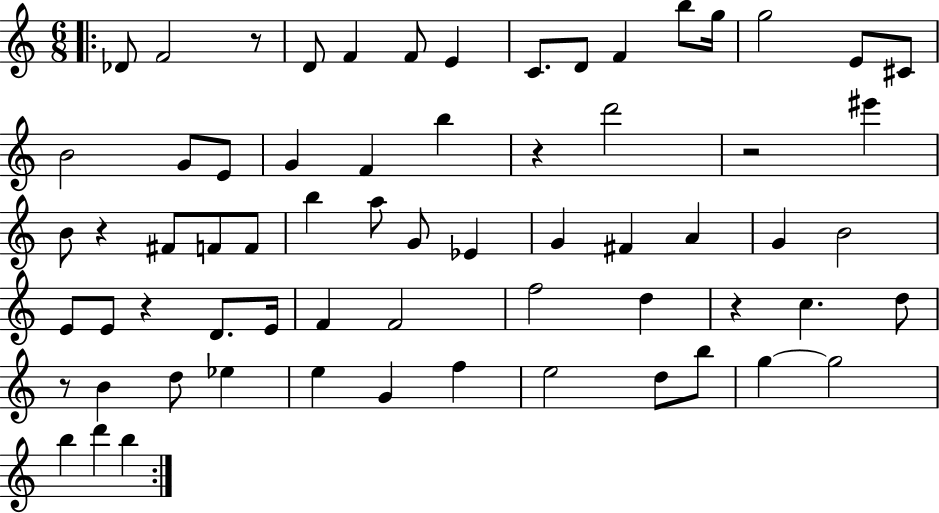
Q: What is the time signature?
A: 6/8